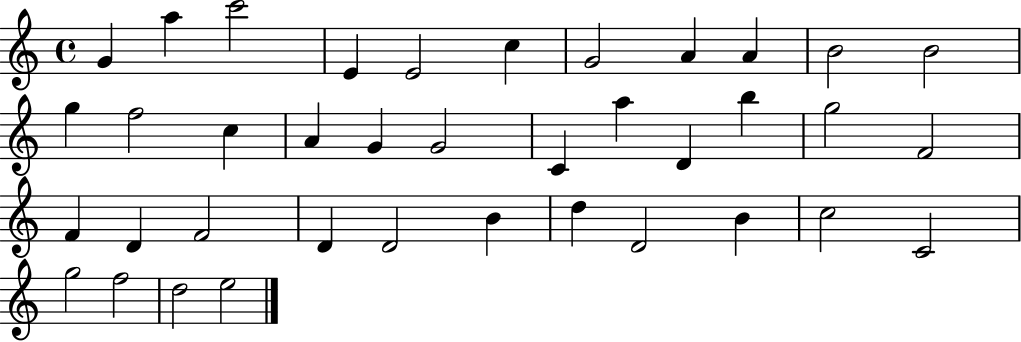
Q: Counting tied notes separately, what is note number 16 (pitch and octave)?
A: G4